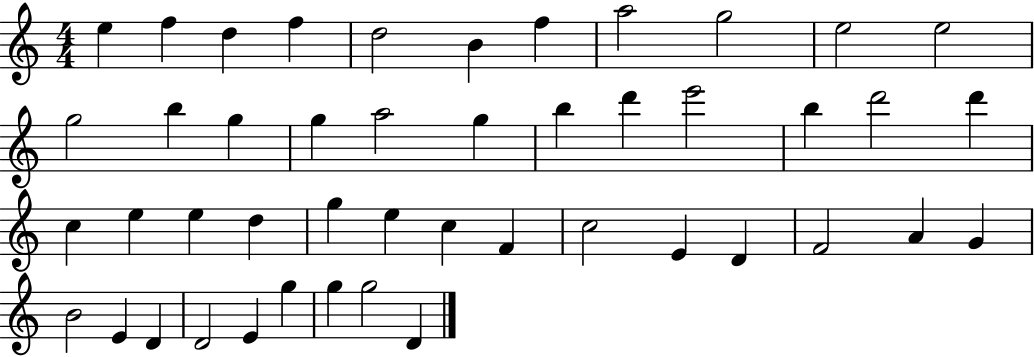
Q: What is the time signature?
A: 4/4